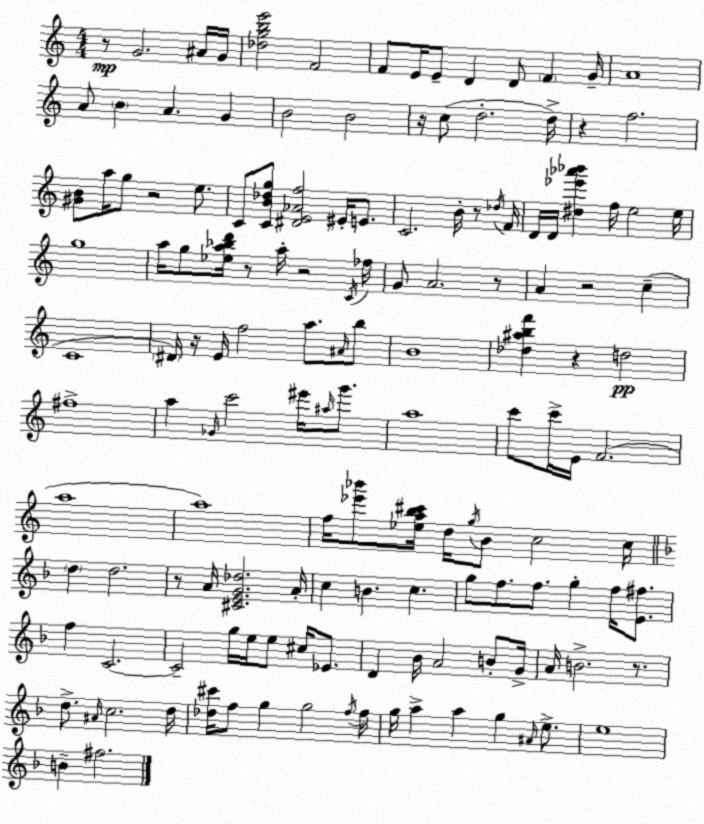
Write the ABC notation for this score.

X:1
T:
M:4/4
L:1/8
K:C
!mp!z G6 ^A/2 G/2 | [_dgbe']4 F4 | F E/2 !tenuto!E D2 D F2 !tenuto!G/2 | A8 |
A B2 A3 G2 | B4 B4 | z/2 (c .d6 !accent!d/2) | z2 f6 |
[^GB] a/2 =g z4 e3/2 | C [CB_dg] [^DE_Af]4 .^E/2 =E3/2 | C6 .B/2 z {/_d/2} F/2 | D/2 D/2 [^d_e'_a'_b']2 f/2 =e4 =e/2 |
g8 | a/2 g [_ea_bd']/2 z .a/2 z4 {/C/2} _f/2 | G A6 z | A2 z4 (!tenuto!c2 |
C8 | ^D/2) z/2 E/2 f4 a3/2 {^A/2} b | B8 | [_d^abf']2 z2 !pp!=d4 |
!accent!^f8 | a2 {_G/2} c'4 ^e'/2 {^a/2} =g'3/2 | a8 | c' !accent!c'/2 E/2 (F6 |
a8 | a8) | f/2 [_e'_b'] [_ea=b^c']/2 d/2 {/g/2} =B =c4 =c/2 ||
K:F
d2 d6 | z A/2 [^CEG_d]6 .A/2 | c2 =B3 c3 | g f3/2 f3/2 .g2 f/2 [E^f]3/2 |
f2 C6- | !tenuto!C4 g/2 e/2 e ^c/2 _E3/2 | D2 B/2 A4 .=B !accent!G/2 | A/2 !accent!=B6 z3/2 |
!accent!d3/2 {^A/2} c6 d/2 | [_d^c']/2 f g2 g4 {/f/2} f/2 | g/2 !accent!a2 a2 g2 {^A/2} !accent!e3/2 | e8 |
!tenuto!=B2 ^f6 |]